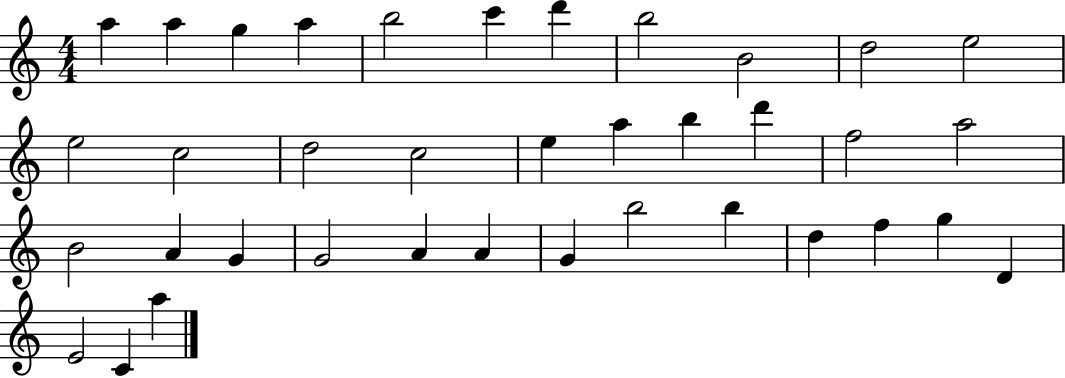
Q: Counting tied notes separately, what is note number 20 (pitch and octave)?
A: F5